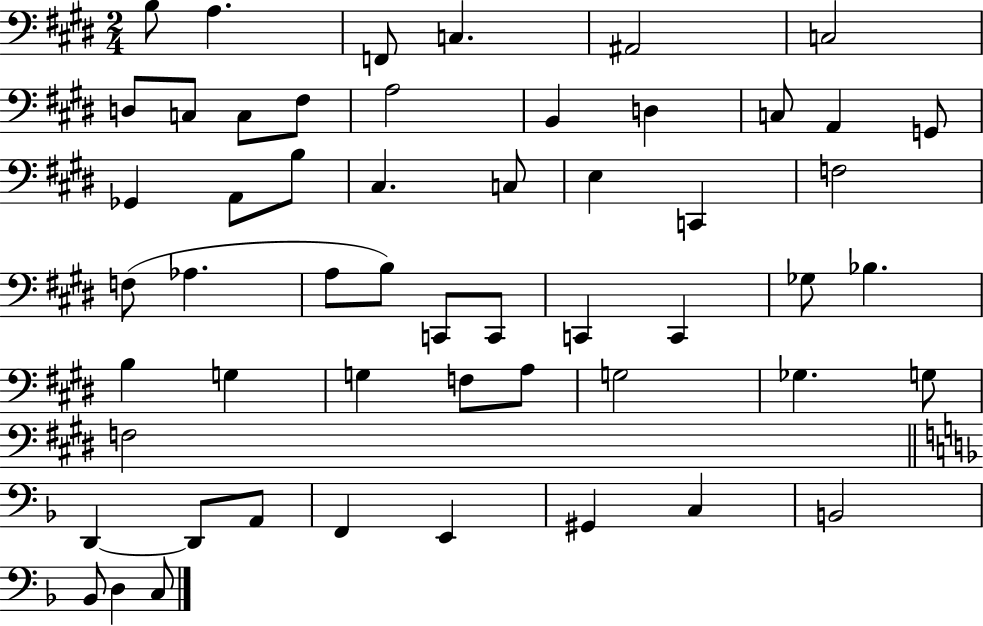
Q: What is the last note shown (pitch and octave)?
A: C3